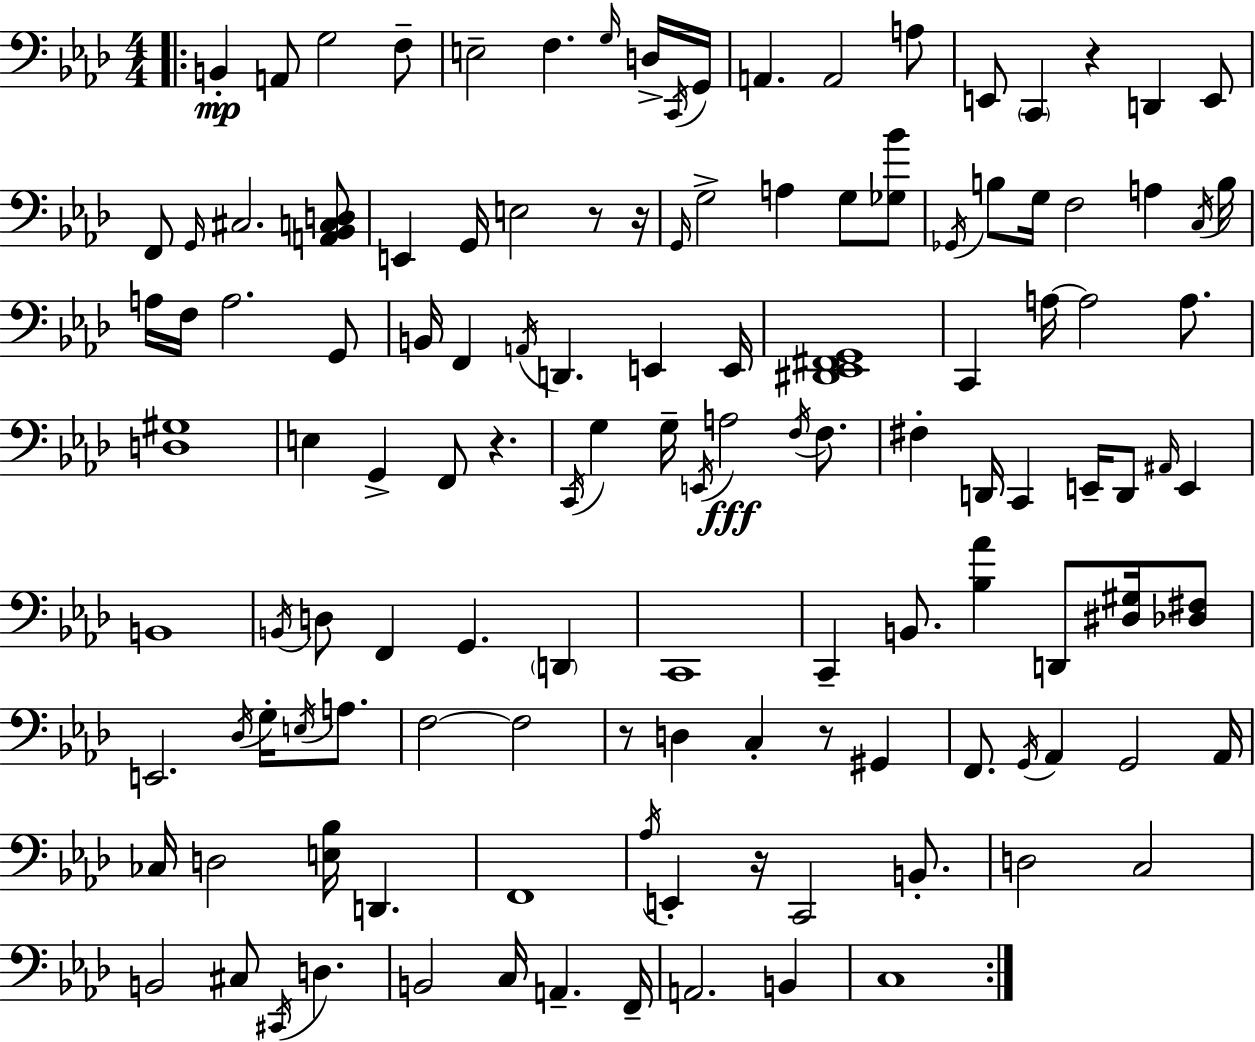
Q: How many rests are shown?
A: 7